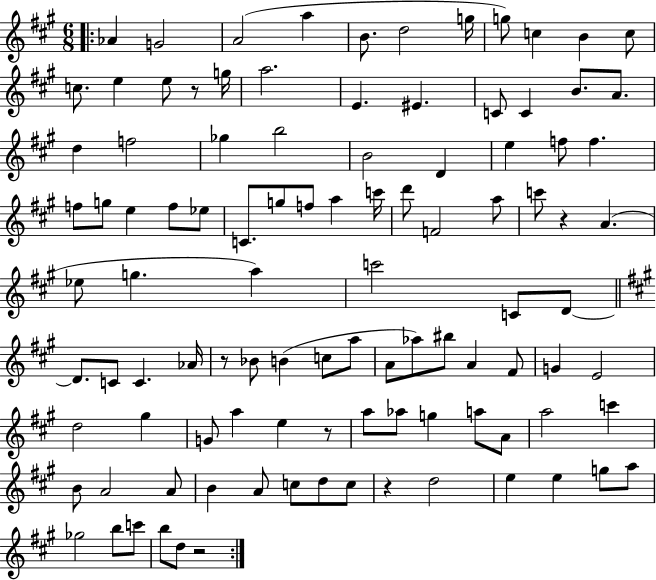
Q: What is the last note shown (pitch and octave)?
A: D5